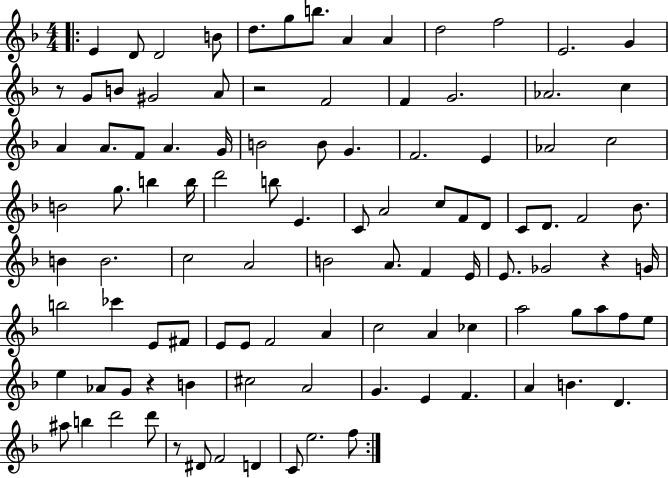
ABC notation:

X:1
T:
M:4/4
L:1/8
K:F
|: E2 D D4 =B | d3/2 g =b3/2 A2 A2 | d4 f4 | E6 G2 |
z G =B ^G4 A | z4 F4 | F2 G6 | _A6 c2 |
A2 A3/2 F A3 G/2 | =B4 =B G3 | F6 E2 | _A4 c4 |
=B4 g3/2 =b2 =b/2 | d'4 =b E3 | C A4 c F D | C D3/2 F4 B3/2 |
=B2 =B6 | c4 A4 | =B4 A3/2 F2 E/2 | E3/2 _G4 z2 =G/2 |
=b4 _c'2 E ^F | E E F4 A2 | c4 A2 _c2 | a4 g a f e |
e2 _A G z2 =B2 | ^c4 A4 | G3 E2 F3 | A2 =B3 D3 |
^a =b2 d'4 d' | z ^D F4 =D2 | C e6 f :|